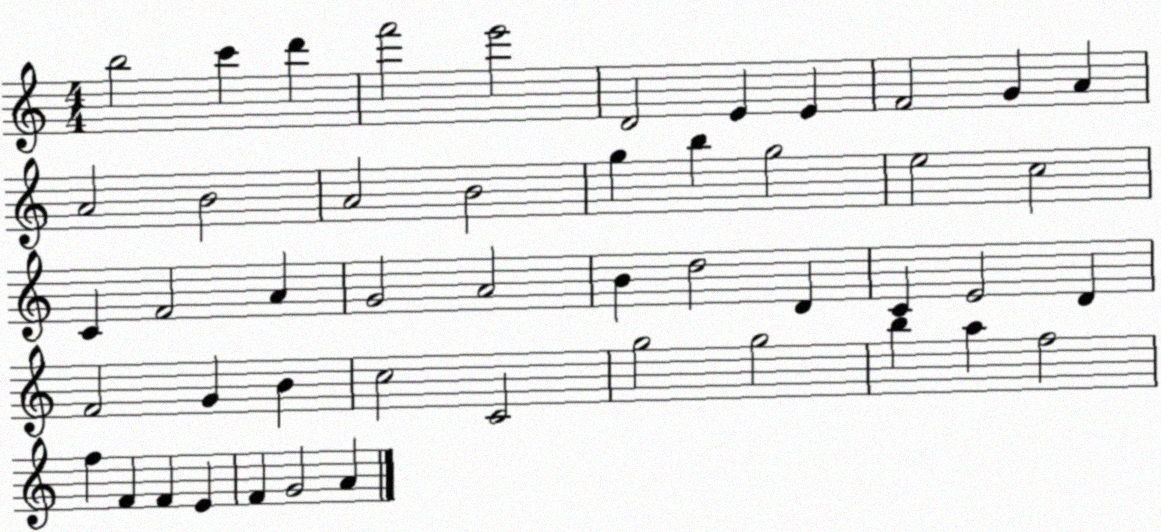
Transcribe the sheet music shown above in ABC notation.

X:1
T:
M:4/4
L:1/8
K:C
b4 c'2 d'2 | f'4 e'4 | D4 E2 E2 | F4 G2 A2 |
A4 B4 | A4 B4 | g2 b2 g4 | e4 c4 |
C2 F4 A2 | G4 A4 | B2 d4 D2 | C2 E4 D2 |
F4 G2 B2 | c4 C4 | g4 g4 | b2 a2 f4 |
f2 F2 F2 E2 | F2 G4 A2 |]